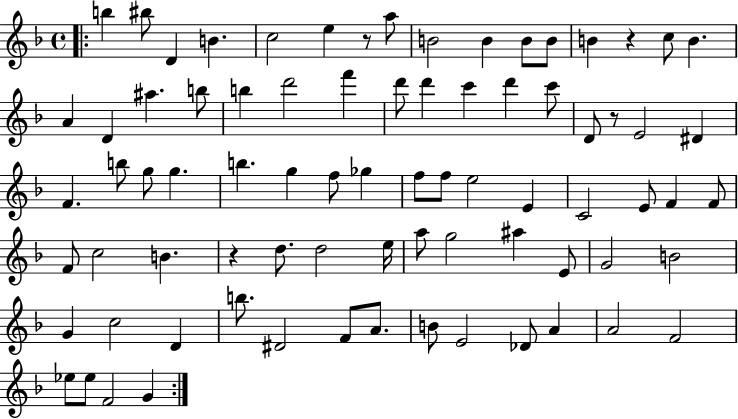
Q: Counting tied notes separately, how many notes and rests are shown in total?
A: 78